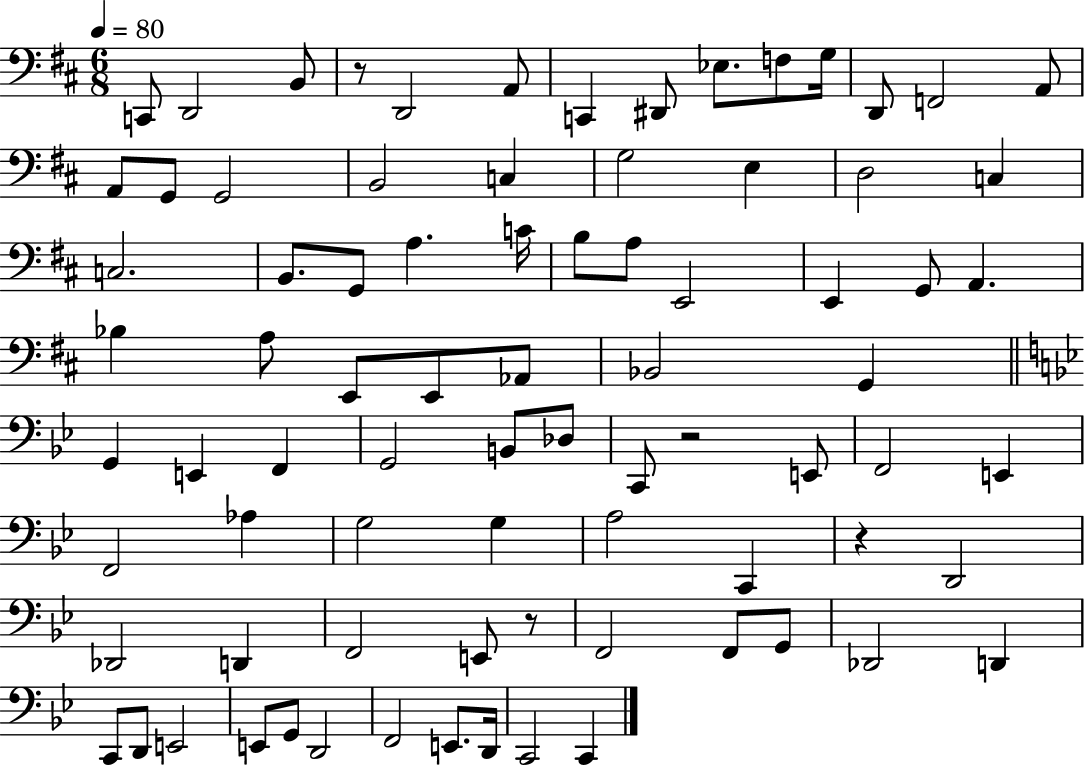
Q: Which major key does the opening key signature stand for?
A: D major